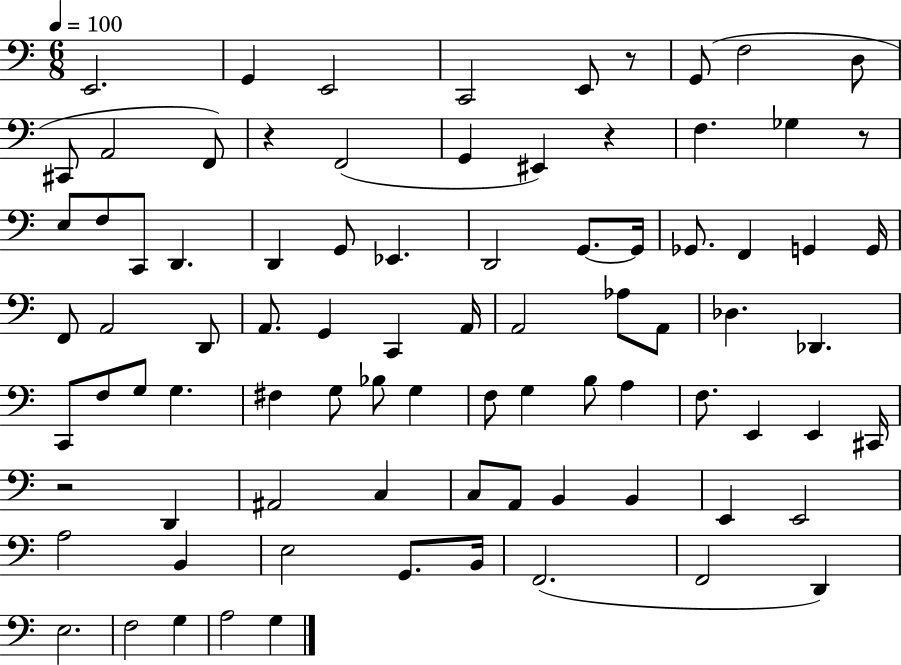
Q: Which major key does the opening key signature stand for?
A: C major